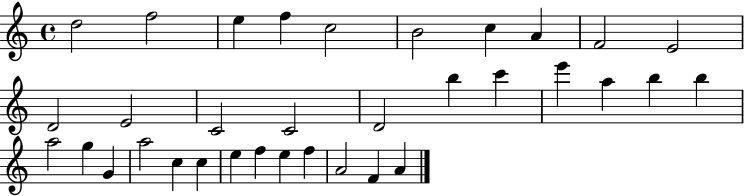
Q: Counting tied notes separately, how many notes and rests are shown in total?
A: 34